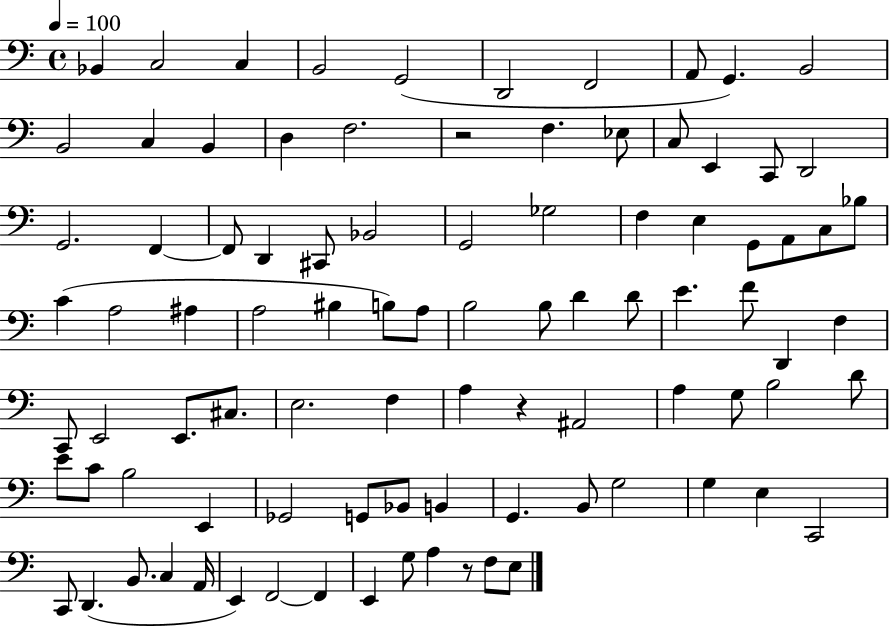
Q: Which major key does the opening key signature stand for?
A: C major